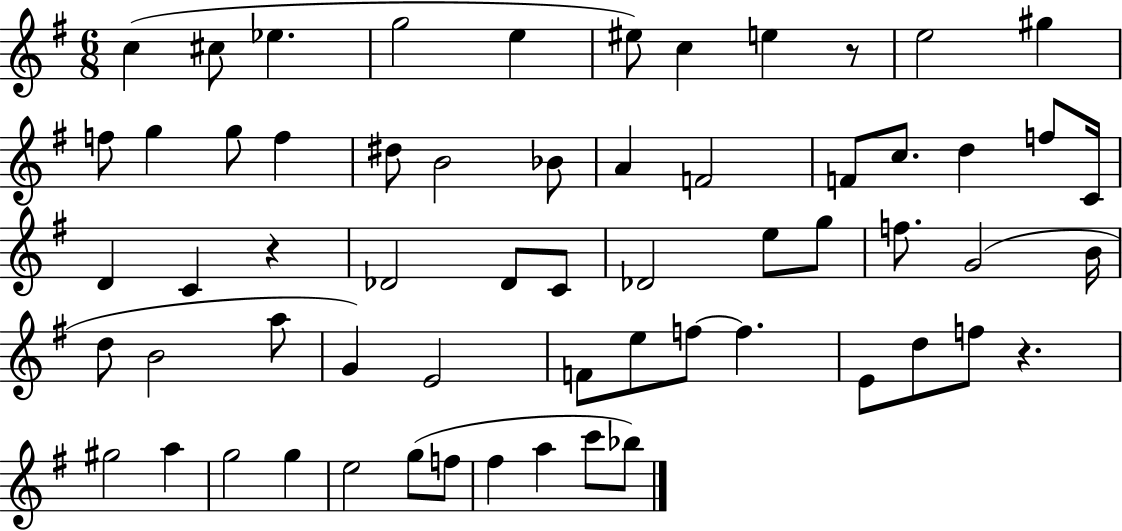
{
  \clef treble
  \numericTimeSignature
  \time 6/8
  \key g \major
  c''4( cis''8 ees''4. | g''2 e''4 | eis''8) c''4 e''4 r8 | e''2 gis''4 | \break f''8 g''4 g''8 f''4 | dis''8 b'2 bes'8 | a'4 f'2 | f'8 c''8. d''4 f''8 c'16 | \break d'4 c'4 r4 | des'2 des'8 c'8 | des'2 e''8 g''8 | f''8. g'2( b'16 | \break d''8 b'2 a''8 | g'4) e'2 | f'8 e''8 f''8~ f''4. | e'8 d''8 f''8 r4. | \break gis''2 a''4 | g''2 g''4 | e''2 g''8( f''8 | fis''4 a''4 c'''8 bes''8) | \break \bar "|."
}